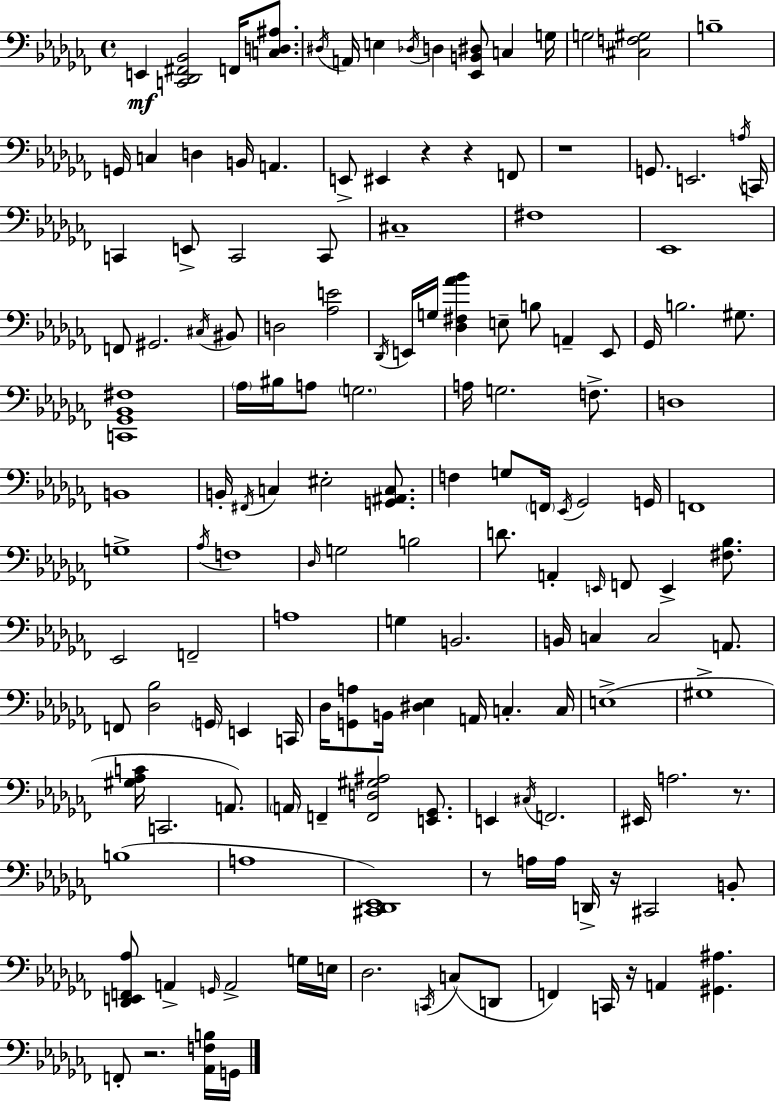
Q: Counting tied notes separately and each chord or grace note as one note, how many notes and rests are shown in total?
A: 153